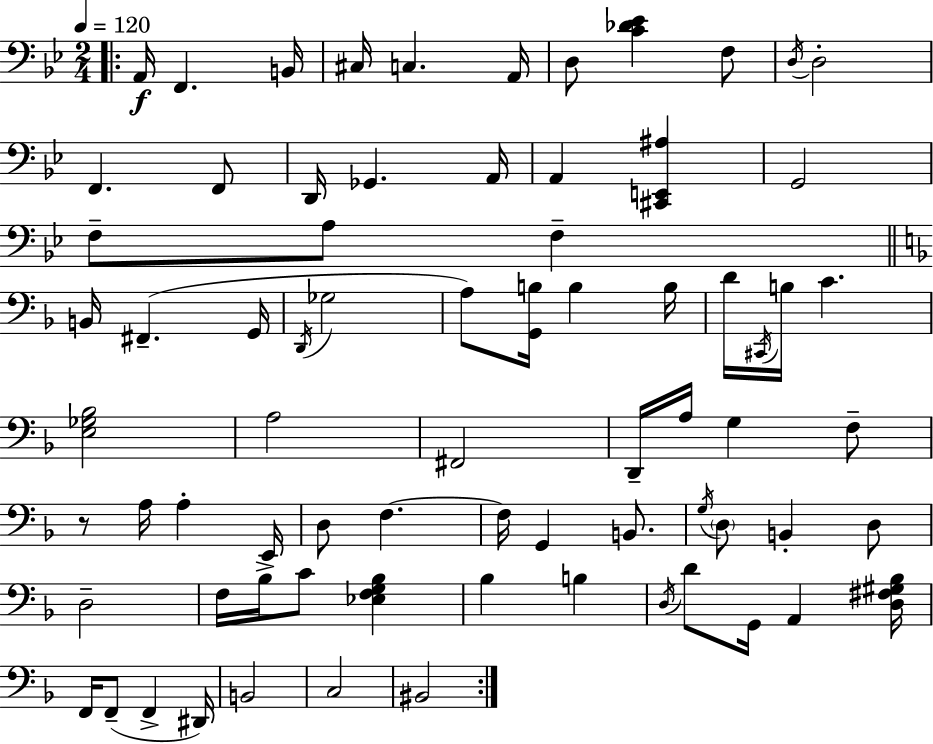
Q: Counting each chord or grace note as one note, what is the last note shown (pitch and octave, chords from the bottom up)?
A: B#2